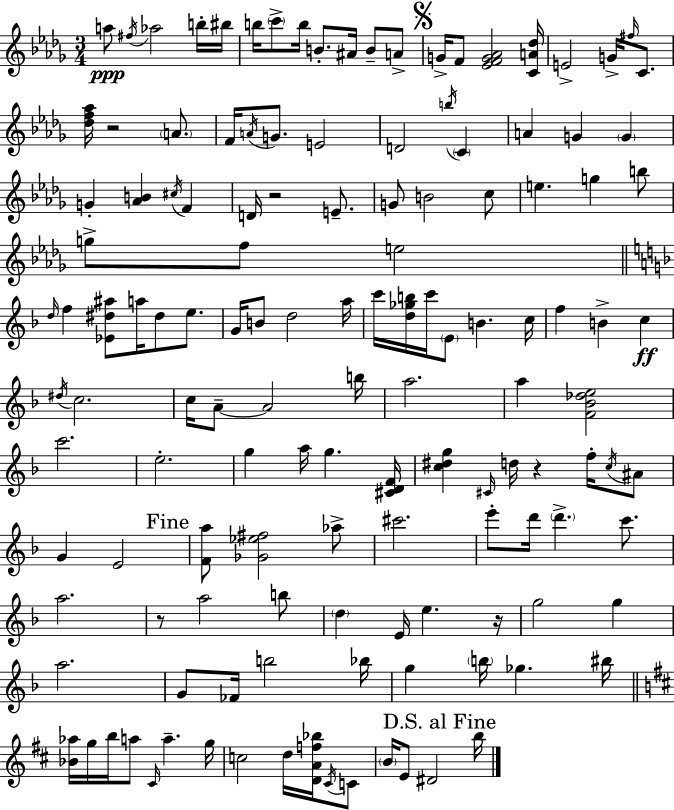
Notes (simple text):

A5/e {F#5/s} Ab5/h B5/s B#5/s B5/s C6/e B5/s B4/e. A#4/s B4/e A4/e G4/s F4/e [Eb4,F4,G4,Ab4]/h [C4,A4,Db5]/s E4/h G4/s {F#5/s} C4/e. [Db5,F5,Ab5]/s R/h A4/e. F4/s {A4/s} G4/e. E4/h D4/h {B5/s} C4/q A4/q G4/q G4/q G4/q [Ab4,B4]/q {C#5/s} F4/q D4/s R/h E4/e. G4/e B4/h C5/e E5/q. G5/q B5/e G5/e F5/e E5/h {D5/s} F5/q [Eb4,D#5,A#5]/e A5/s D#5/e E5/e. G4/s B4/e D5/h A5/s C6/s [D5,Gb5,B5]/s C6/s E4/e B4/q. C5/s F5/q B4/q C5/q {D#5/s} C5/h. C5/s A4/e A4/h B5/s A5/h. A5/q [F4,Bb4,Db5,E5]/h C6/h. E5/h. G5/q A5/s G5/q. [C#4,D4,F4]/s [C5,D#5,G5]/q {C#4/s} D5/s R/q F5/s {C5/s} A#4/e G4/q E4/h [F4,A5]/e [Gb4,Eb5,F#5]/h Ab5/e C#6/h. E6/e D6/s D6/q. C6/e. A5/h. R/e A5/h B5/e D5/q E4/s E5/q. R/s G5/h G5/q A5/h. G4/e Fb4/s B5/h Bb5/s G5/q B5/s Gb5/q. B#5/s [Bb4,Ab5]/s G5/s B5/s A5/e {C#4/s} A5/q. G5/s C5/h D5/s [D4,A4,F5,Bb5]/s {C#4/s} C4/e B4/s E4/e D#4/h B5/s